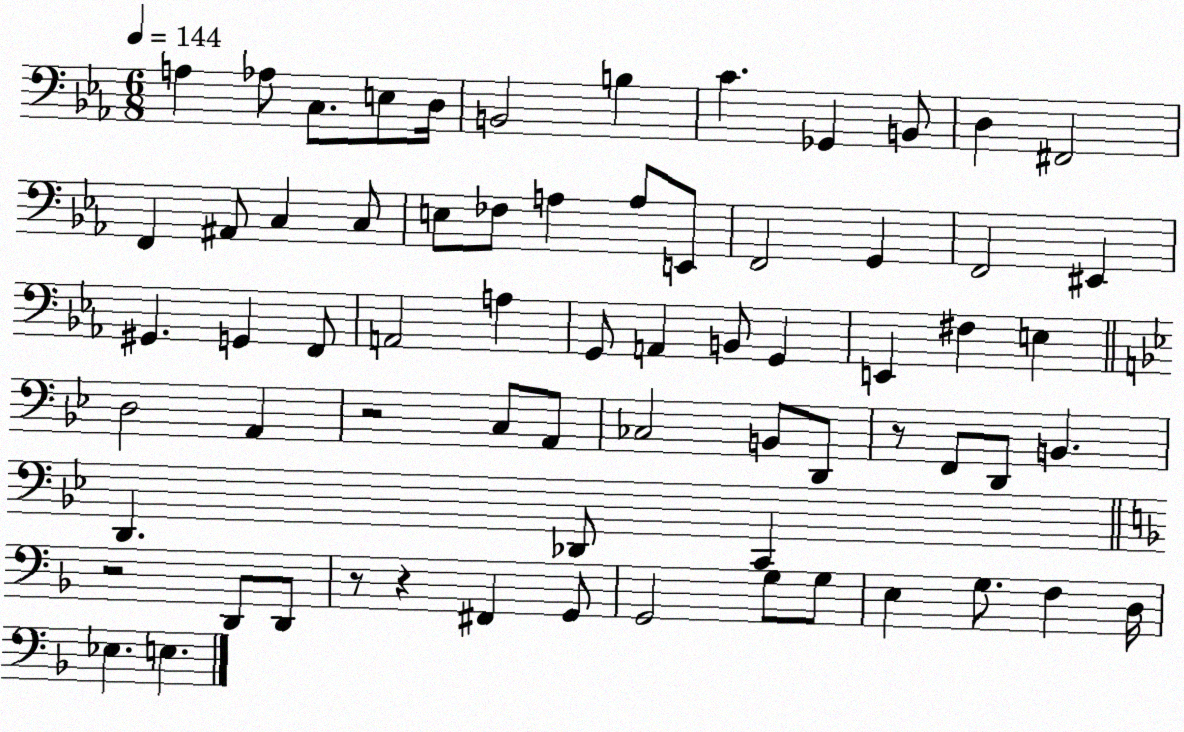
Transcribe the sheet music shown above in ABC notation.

X:1
T:
M:6/8
L:1/8
Q:1/4=144
K:Eb clef=bass
=A,2 _A, C,3/2 =E, D,/2 | =B,,4 =B,2 | C3 _G,,2 =B,, | D,2 ^F,,4 |
F,,2 ^A,, C,2 C, | =E, _F, =A,2 =A, =E,, | F,,4 G,,2 | F,,4 ^E,,2 |
^G,,3 =G,,2 F,, | =A,,4 =A,2 | G,, =A,,2 =B,, G,,2 | =E,,2 ^F,2 =E,2 ||
K:Bb clef=bass
D,4 A,,2 | z4 C, A,, | _C,4 =B,, D,, | z F,, D,, =B,,3 |
D,,3 _D,, C,,2 ||
K:F clef=bass
z4 D,, D,, | z z2 ^F,,2 G,, | G,,4 G, G, | E,2 G,3/2 F,2 D,/2 |
_E,3 =E,3 |]